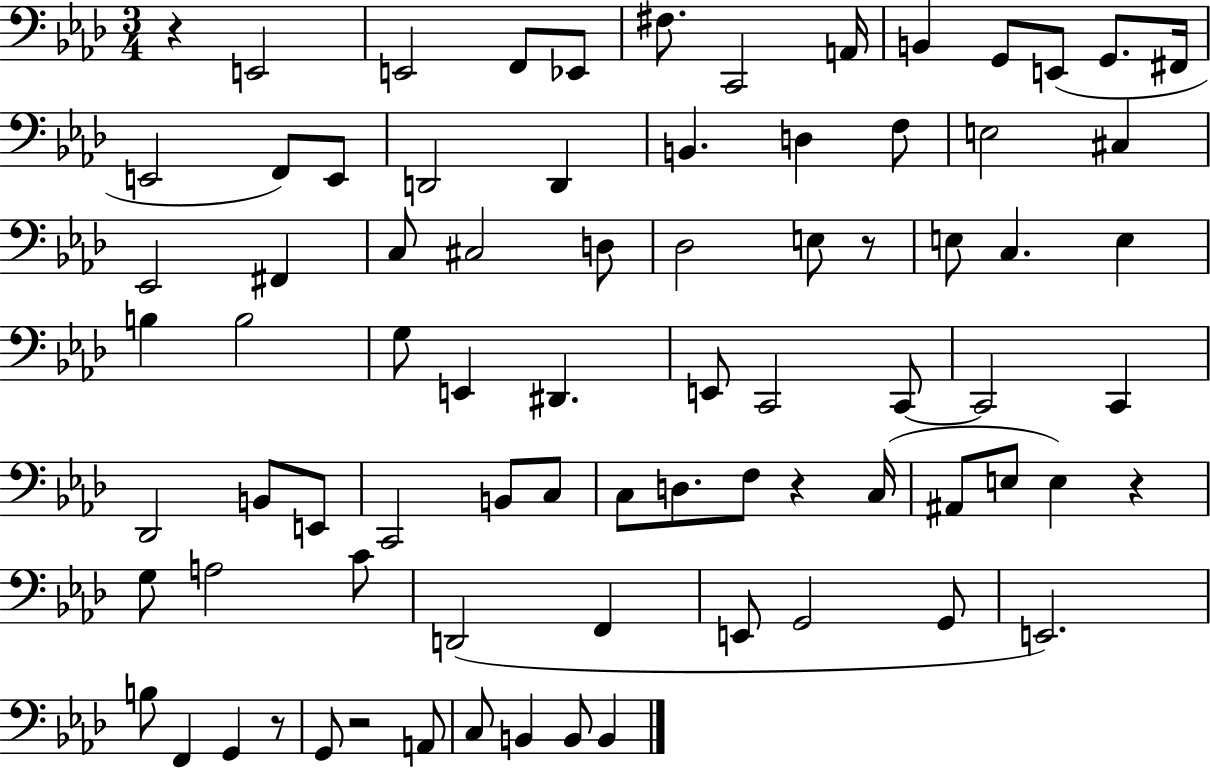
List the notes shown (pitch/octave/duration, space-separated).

R/q E2/h E2/h F2/e Eb2/e F#3/e. C2/h A2/s B2/q G2/e E2/e G2/e. F#2/s E2/h F2/e E2/e D2/h D2/q B2/q. D3/q F3/e E3/h C#3/q Eb2/h F#2/q C3/e C#3/h D3/e Db3/h E3/e R/e E3/e C3/q. E3/q B3/q B3/h G3/e E2/q D#2/q. E2/e C2/h C2/e C2/h C2/q Db2/h B2/e E2/e C2/h B2/e C3/e C3/e D3/e. F3/e R/q C3/s A#2/e E3/e E3/q R/q G3/e A3/h C4/e D2/h F2/q E2/e G2/h G2/e E2/h. B3/e F2/q G2/q R/e G2/e R/h A2/e C3/e B2/q B2/e B2/q